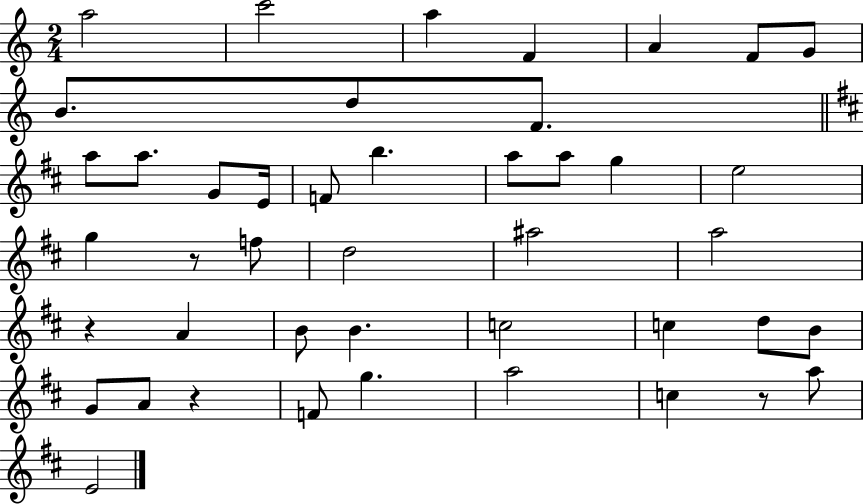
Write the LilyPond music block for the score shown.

{
  \clef treble
  \numericTimeSignature
  \time 2/4
  \key c \major
  a''2 | c'''2 | a''4 f'4 | a'4 f'8 g'8 | \break b'8. d''8 f'8. | \bar "||" \break \key d \major a''8 a''8. g'8 e'16 | f'8 b''4. | a''8 a''8 g''4 | e''2 | \break g''4 r8 f''8 | d''2 | ais''2 | a''2 | \break r4 a'4 | b'8 b'4. | c''2 | c''4 d''8 b'8 | \break g'8 a'8 r4 | f'8 g''4. | a''2 | c''4 r8 a''8 | \break e'2 | \bar "|."
}